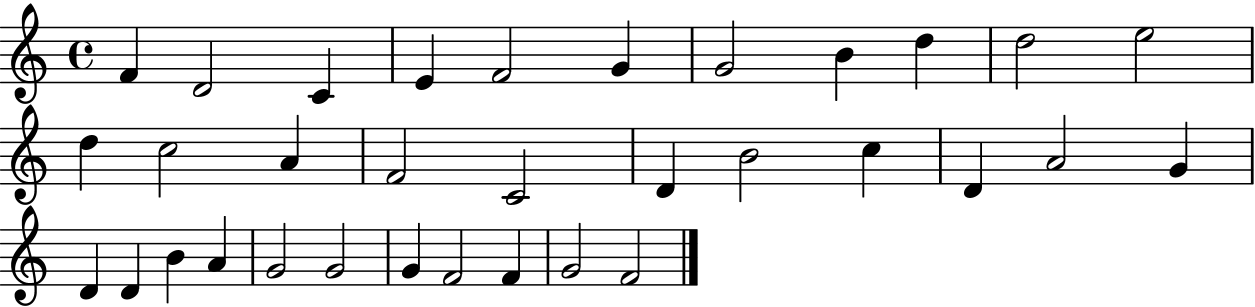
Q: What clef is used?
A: treble